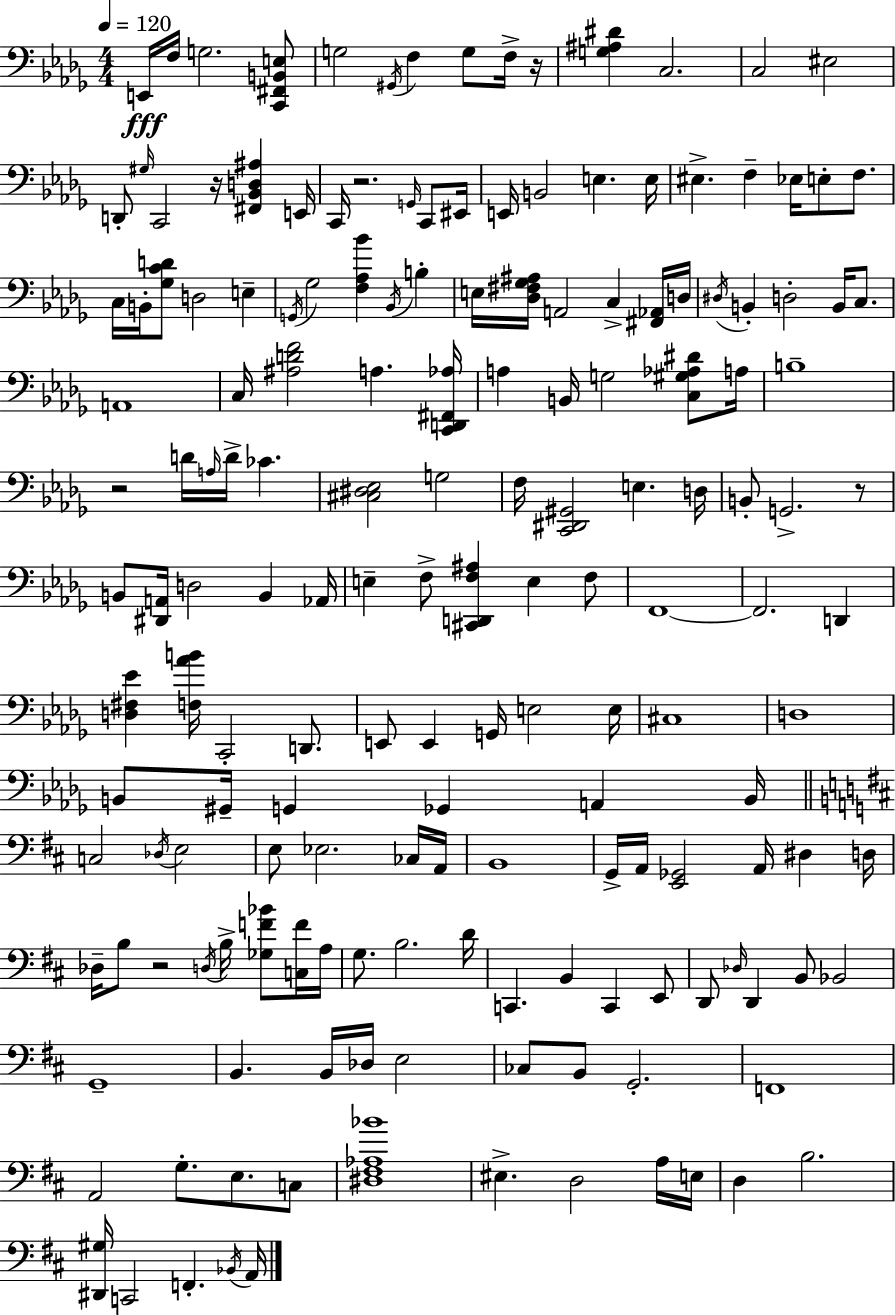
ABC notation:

X:1
T:
M:4/4
L:1/8
Q:1/4=120
K:Bbm clef=bass
!fff!=E,,/2 F,/2 =G,6 [C,,^F,,=B,,=E,] | =G,4 {/^G,,/2} F,2 =G, !accent!F,/2 z/2 | [=G,^A,^D]2 C,6 | C,4 ^E,4 |
.=D,, {^G,/2} C,,4 z/2 [^F,,B,,=D,^A,]2 =E,,/2 | C,,/2 z6 {=G,,/2} C,, ^E,,/2 | =E,,/2 =B,,4 =E,3 =E,/2 | !accent!^E,3 !tenuto!F,2 _E,/2 .=E, F,3/2 |
C,/2 .=B,,/2 [G,C=D] =D,4 !tenuto!=E,2 | {/=G,,/2} _G,4 [F,A,B]2 {/B,,/2} .=B,2 | =E,/2 [D,^F,G,^A,]/2 =A,,4 !accent!C,2 [^F,,_A,,]/2 =D,/2 | {/^D,/2} .=B,,2 .=D,4 =B,,/2 C,3/2 |
=A,,8 | C,/2 [^A,=DF]4 =A,3 [C,,=D,,^F,,_A,]/2 | =A,2 =B,,/2 =G,4 [C,^G,_A,^D] =A,/2 | !tenuto!=B,8 |
z4 =D/2 {=A,/2} !accent!=D/2 _C3 | [^C,^D,E,]4 =G,4 | F,/2 [C,,^D,,^G,,]4 =E,3 =D,/2 | .=B,, !accent!=G,,6 z |
=B,, [^D,,=A,,]/2 =D,4 =B,,2 _A,,/2 | !tenuto!=E,2 !accent!F, [^C,,=D,,F,^A,]2 =E,2 F, | F,,8- | F,,6 =D,,2 |
[=D,^F,E]2 [=F,A=B]/2 .C,,4 =D,,3/2 | =E,, =E,,2 =G,,/2 =E,4 =E,/2 | ^C,8 | =D,8 |
=B,, !tenuto!^G,,/2 =G,,2 _G,,2 =A,,2 =B,,/2 ||
K:D clef=bass
=C,4 {/_D,/2} E,4 | E, _E,6 _C,/2 A,,/2 | B,,8 | !accent!G,,/2 A,,/2 [E,,_G,,]4 A,,/2 ^D,2 =D,/2 |
!tenuto!_D,/2 B, z4 {/=D,/2} !accent!B,/2 [_G,=F_B] [=C,=F]/2 A,/2 | G,3/2 B,6 D/2 | =C,,3 B,,2 =C,,2 E,, | D,, {_D,/2} =D,,2 B,, _B,,4 |
!tenuto!G,,8 | B,,3 B,,/2 _D,/2 E,4 | _C, B,, .G,,6 | =F,,8 |
A,,4 .G,3/2 E,3/2 =C, | [^D,F,_A,_B]8 | !accent!^E,3 D,4 A,/2 =E,/2 | D,2 B,6 |
[^D,,^G,]/2 =C,,4 .=F,,3 {/_B,,/2} A,,/2 |]